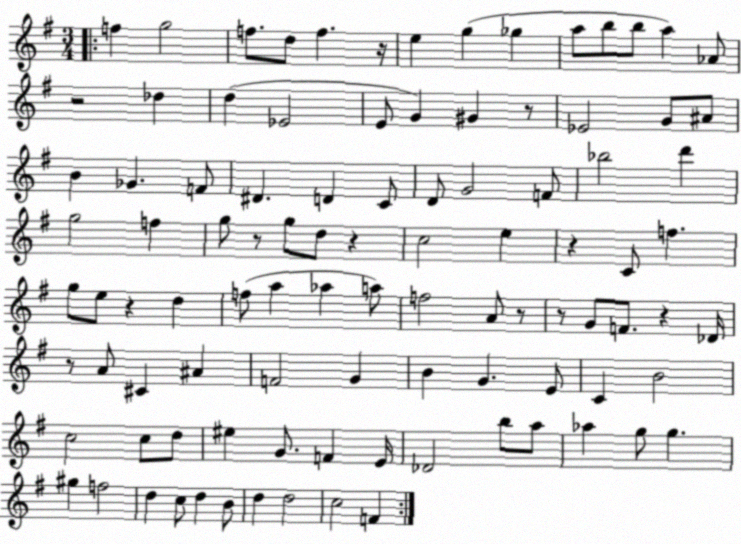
X:1
T:
M:3/4
L:1/8
K:G
|: =f2 g4 | =f3/2 d =f3 z/2 | e2 (g2 _g2 | a b b a2) _A |
z4 _d2 | (d2 _E4 | E G2) ^G2 z | _E4 G ^A |
B2 _G3 =F | ^D3 =D2 C | D G4 =F | _b4 d'2 |
g4 =f2 | g z g d z2 | c4 e2 | z2 C =f3 |
g e z2 d2 | (=f a2 _a2 =a) | =f4 A z | z G =F3/2 z2 _D/2 |
z A ^C2 ^A2 | =F4 G2 | B2 G3 E | C2 B4 |
c4 c d | ^e2 G3/2 =F2 =E/2 | _D4 b a | _a2 g g3 |
^g2 =f4 | d2 c d2 B | d2 d4 | c4 =F2 :|